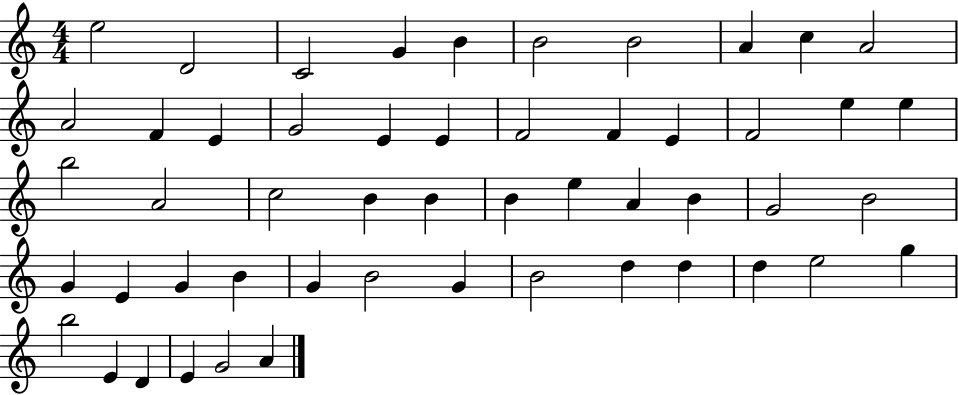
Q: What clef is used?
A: treble